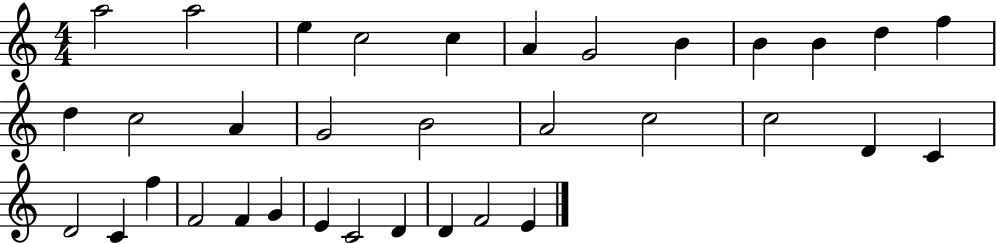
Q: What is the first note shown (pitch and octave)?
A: A5